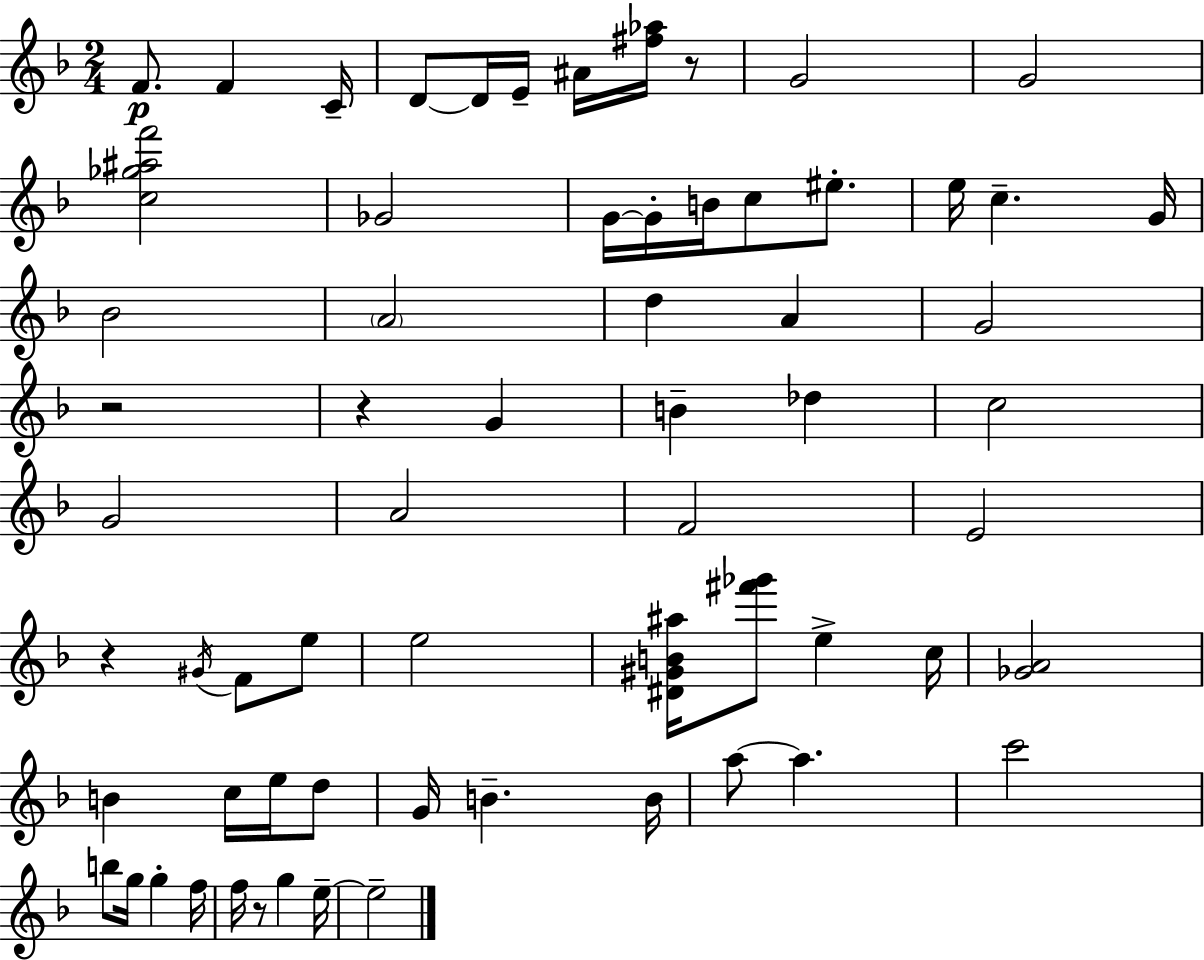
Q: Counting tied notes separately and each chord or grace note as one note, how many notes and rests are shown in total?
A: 65